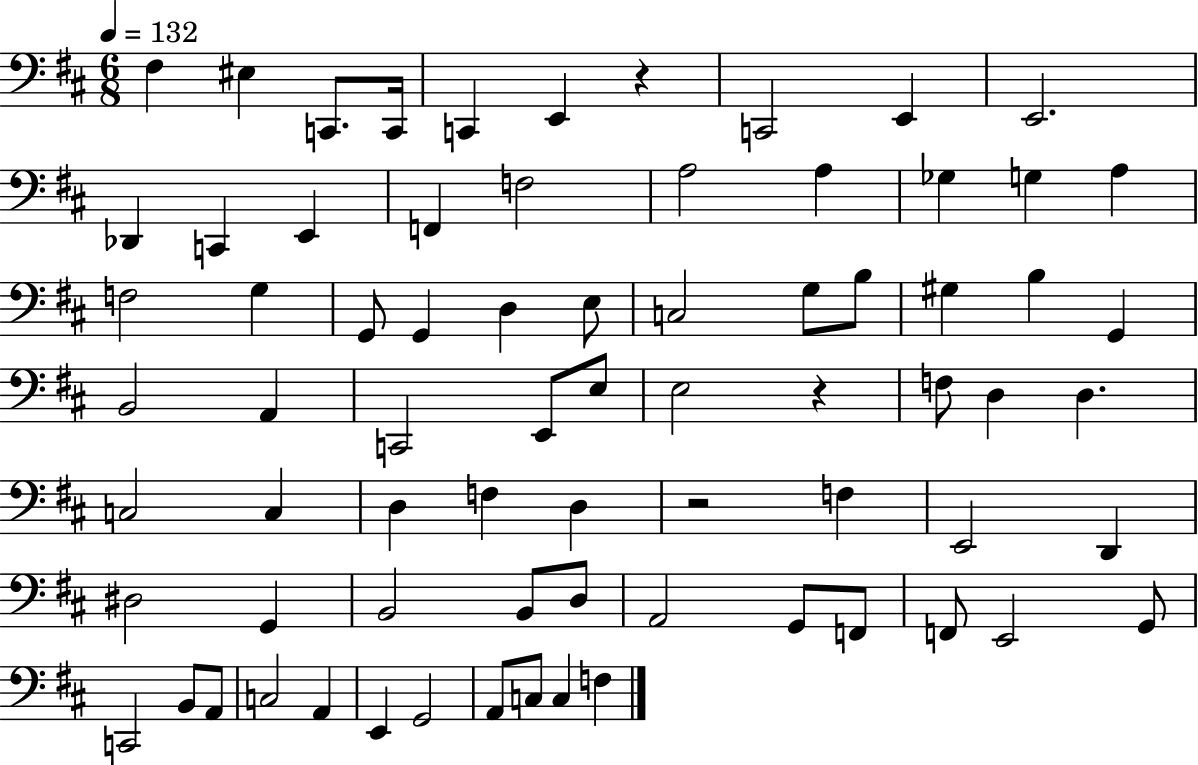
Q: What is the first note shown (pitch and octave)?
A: F#3